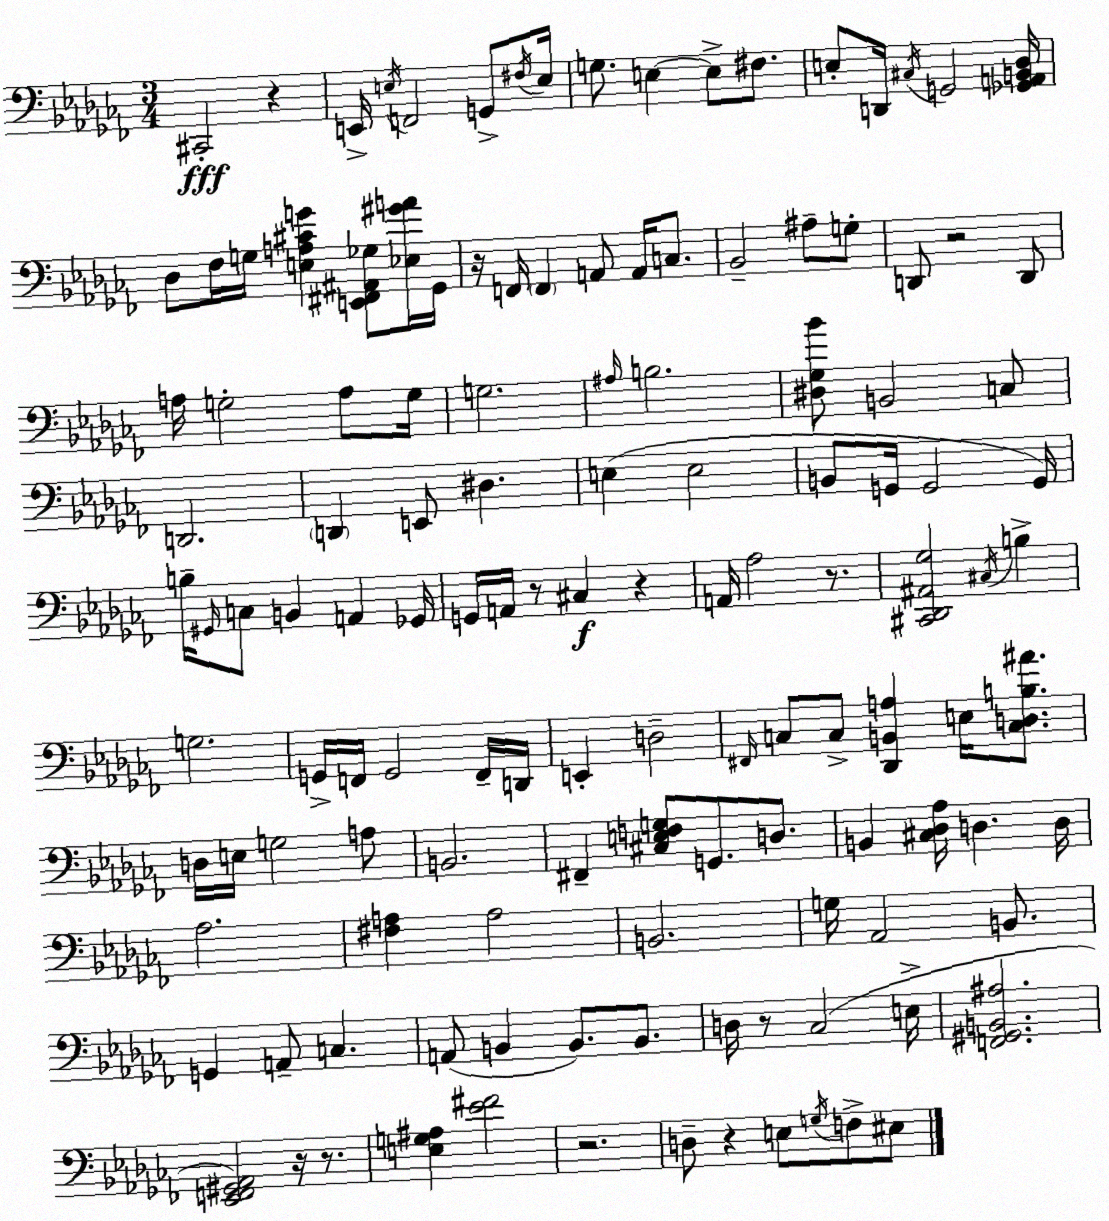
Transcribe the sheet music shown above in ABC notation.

X:1
T:
M:3/4
L:1/8
K:Abm clef=bass
!fff!.^C,,4 z2 | !accent!=E,,/2 {/=E,/2} =F,,4 !accent!=G,, {/^F,/2} =E,/2 | =G,3/2 =E,2- !accent!=E, ^F,3/2 | .=E, =D,,/2 {/^C,/2} =G,,4 [_G,,=A,,=B,,_D,]/2 |
D, F,/2 =G,/2 [=E,=A,^C=G]2 [=E,,^F,,^A,,_G,] [_E,^G=A]/2 _G,,/2 | z/2 =F,,/2 =F,,2 =A,, =A,,/2 =C,3/2 | !tenuto!B,,4 !tenuto!^A, .=G, | =D,, z4 =D,, |
=A,/2 .=G,4 =A, =G,/2 | =G,6 | {^A,/2} =B,6 | [^D,G,B] =B,,4 =C, |
=D,,6 | =D,,2 =E,, ^D,3 | (=E,2 =E,4 | =B,, =G,,/2 =G,,4 =G,,/2) |
!tenuto!=B,/2 {^G,,/2} =C, =B,,2 =A,,2 _G,,/2 | =G,,/2 =A,,/2 z !f!^C,2 z2 | =A,,/2 _A,4 z3/2 | [^C,,D,,^A,,G,]4 {/^C,/2} !accent!=B,2 |
=G,6 | !accent!=G,,/2 =F,,/2 =G,,4 !tenuto!=F,,/2 =D,,/2 | .=E,,2 !tenuto!=D,4 | {^F,,/2} =C, !accent!=C, [D,,=B,,=A,]2 =E,/2 [=C,=D,=B,^A]3/2 |
=D,/2 =E,/2 =G,4 =A, | =B,,6 | !tenuto!^F,,2 [^C,=E,=F,=G,] =G,,3/2 =D,3/2 | =B,,2 [^C,D,A,]/2 =D,3 =D,/2 |
A,6 | [^F,=A,]2 =A,4 | =B,,6 | =G,/2 A,,4 =B,,3/2 |
=G,,2 !tenuto!=A,, =C,3 | (=A,, =B,,2 =B,,3/2) =B,,3/2 | =D,/2 z (C,4 !accent!=E,/2 | [=F,,^G,,=B,,^A,]6 |
[E,,=F,,^G,,A,,]4) z/2 z3/2 | [=E,=G,^A,]2 [_E^F]4 | z6 | !tenuto!=D, z2 =E, {/=G,/2} !accent!=F, ^E, |]